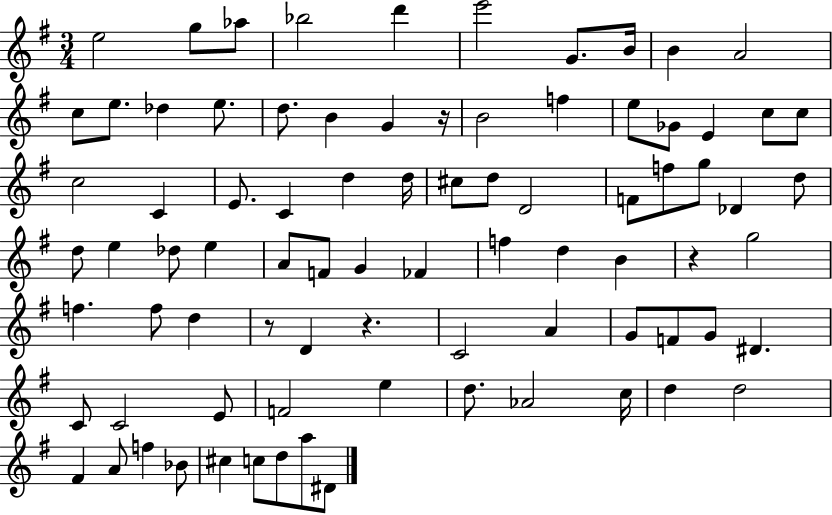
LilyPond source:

{
  \clef treble
  \numericTimeSignature
  \time 3/4
  \key g \major
  e''2 g''8 aes''8 | bes''2 d'''4 | e'''2 g'8. b'16 | b'4 a'2 | \break c''8 e''8. des''4 e''8. | d''8. b'4 g'4 r16 | b'2 f''4 | e''8 ges'8 e'4 c''8 c''8 | \break c''2 c'4 | e'8. c'4 d''4 d''16 | cis''8 d''8 d'2 | f'8 f''8 g''8 des'4 d''8 | \break d''8 e''4 des''8 e''4 | a'8 f'8 g'4 fes'4 | f''4 d''4 b'4 | r4 g''2 | \break f''4. f''8 d''4 | r8 d'4 r4. | c'2 a'4 | g'8 f'8 g'8 dis'4. | \break c'8 c'2 e'8 | f'2 e''4 | d''8. aes'2 c''16 | d''4 d''2 | \break fis'4 a'8 f''4 bes'8 | cis''4 c''8 d''8 a''8 dis'8 | \bar "|."
}